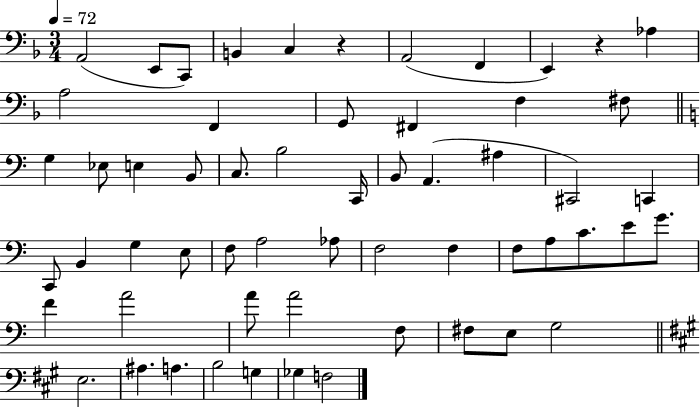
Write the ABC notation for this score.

X:1
T:
M:3/4
L:1/8
Q:1/4=72
K:F clef=bass
(A,,4 E,, C,,) | =B,,2 C,2 z2 | (A,,4 F,,2 | E,,2) z2 _A,2 |
A,4 F,,2 | G,, ^F,,2 =F,2 ^F, ||
K:C clef=bass
G,2 _E, =E,2 B,, | C,3/2 B,4 C,,/2 | B,, (A,,3 ^A,2 | ^C,,4) =C,,2 |
C,, B,,2 G,2 E, | F, A,4 _A, | F,4 F,2 | F, A, C3/2 E G3/2 |
F2 A4 | A A4 F, | ^F, E, G,4 ||
K:A clef=bass
E,6 | ^A,3 =A,3 | B,4 =G,2 | _G,2 =F,4 |]